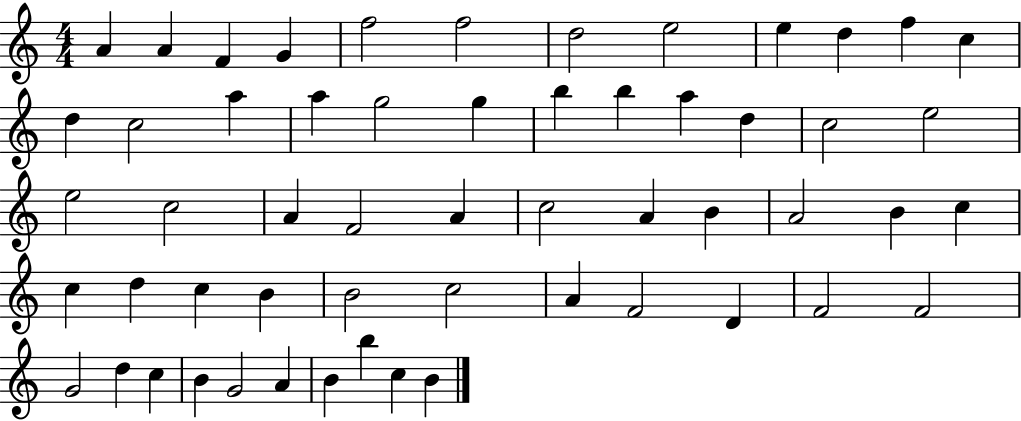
A4/q A4/q F4/q G4/q F5/h F5/h D5/h E5/h E5/q D5/q F5/q C5/q D5/q C5/h A5/q A5/q G5/h G5/q B5/q B5/q A5/q D5/q C5/h E5/h E5/h C5/h A4/q F4/h A4/q C5/h A4/q B4/q A4/h B4/q C5/q C5/q D5/q C5/q B4/q B4/h C5/h A4/q F4/h D4/q F4/h F4/h G4/h D5/q C5/q B4/q G4/h A4/q B4/q B5/q C5/q B4/q